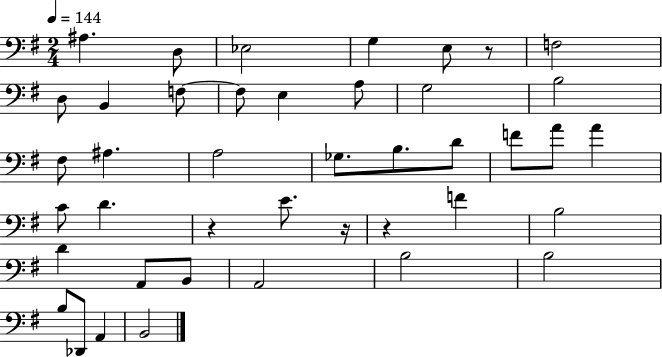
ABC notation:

X:1
T:
M:2/4
L:1/8
Q:1/4=144
K:G clef=bass
^A,3 D, | _E,4 | G,2 E, z | =F,4 |
D, B,,2 =F,- | =F, E,2 A, | G,4 | B,4 |
F, ^A,3 | A,4 | _G,3/2 B,3/2 D | =F A A2 |
C D3 | z2 E3/2 z/2 | z2 =F2 | B,4 |
D2 A,, B,, | A,,4 | B,4 | B,4 |
B, _D,, A,,2 | B,,4 |]